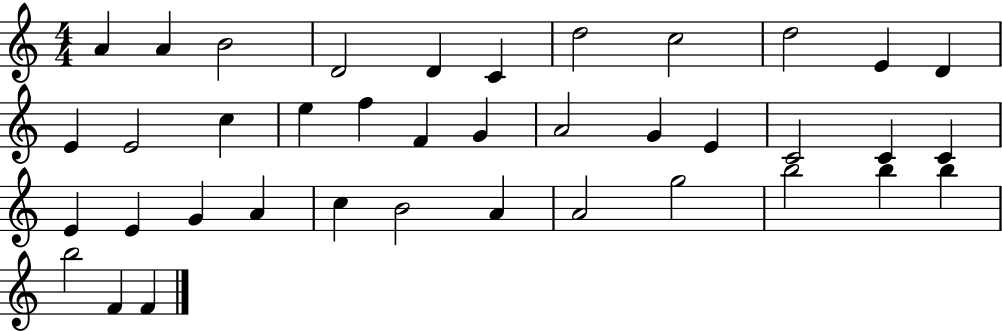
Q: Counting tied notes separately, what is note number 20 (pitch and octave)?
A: G4